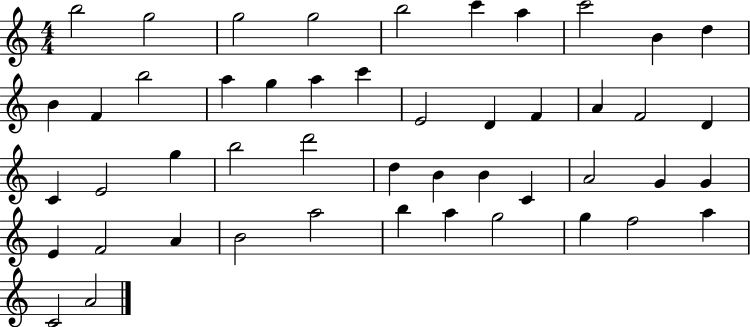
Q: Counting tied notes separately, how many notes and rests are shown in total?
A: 48